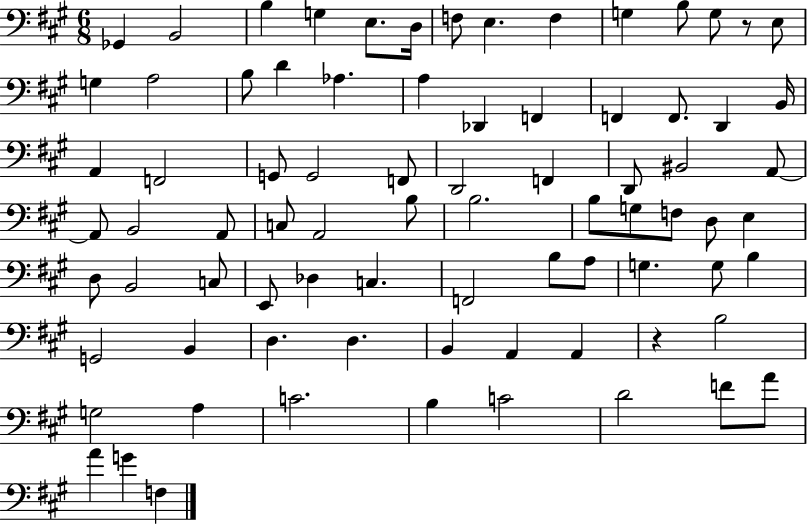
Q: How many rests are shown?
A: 2